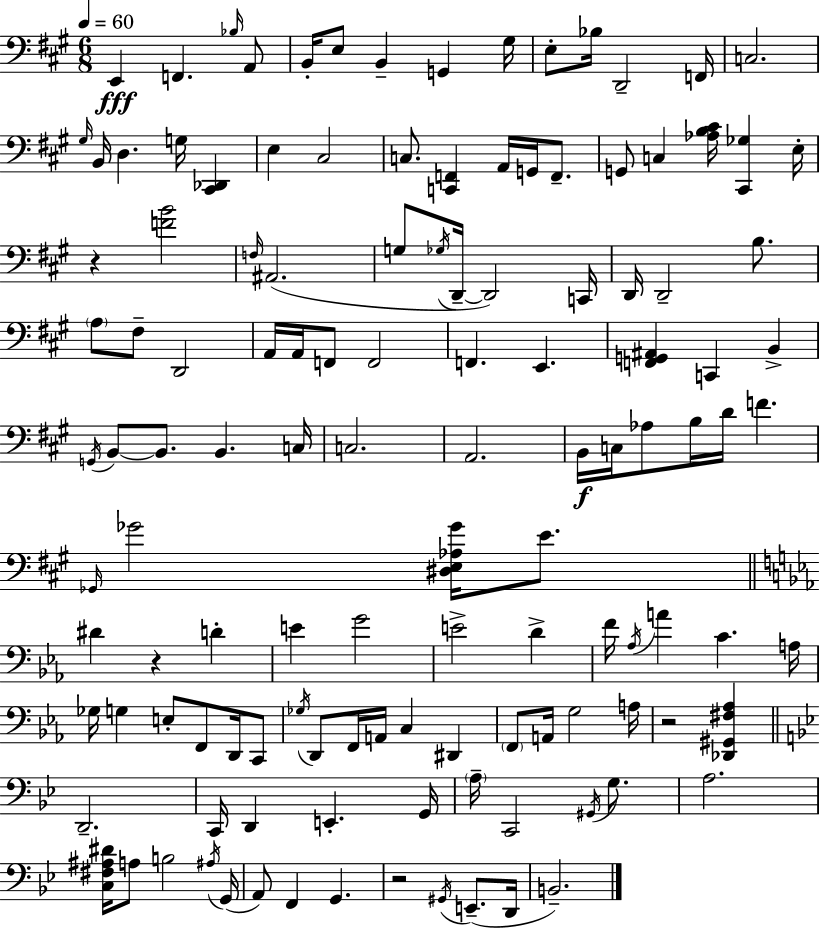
E2/q F2/q. {Bb3/s} A2/e B2/s E3/e B2/q G2/q G#3/s E3/e Bb3/s D2/h F2/s C3/h. {G#3/s} B2/s D3/q. G3/s [C#2,Db2]/q E3/q C#3/h C3/e. [C2,F2]/q A2/s G2/s F2/e. G2/e C3/q [Ab3,B3,C#4]/s [C#2,Gb3]/q E3/s R/q [F4,B4]/h {F3/s} A#2/h. G3/e {Gb3/s} D2/s D2/h C2/s D2/s D2/h B3/e. A3/e F#3/e D2/h A2/s A2/s F2/e F2/h F2/q. E2/q. [F2,G2,A#2]/q C2/q B2/q {G2/s} B2/e B2/e. B2/q. C3/s C3/h. A2/h. B2/s C3/s Ab3/e B3/s D4/s F4/q. {Gb2/s} Gb4/h [D#3,E3,Ab3,Gb4]/s E4/e. D#4/q R/q D4/q E4/q G4/h E4/h D4/q F4/s {Ab3/s} A4/q C4/q. A3/s Gb3/s G3/q E3/e F2/e D2/s C2/e {Gb3/s} D2/e F2/s A2/s C3/q D#2/q F2/e A2/s G3/h A3/s R/h [Db2,G#2,F#3,Ab3]/q D2/h. C2/s D2/q E2/q. G2/s A3/s C2/h {G#2/s} G3/e. A3/h. [C3,F#3,A#3,D#4]/s A3/e B3/h {A#3/s} G2/s A2/e F2/q G2/q. R/h {G#2/s} E2/e. D2/s B2/h.